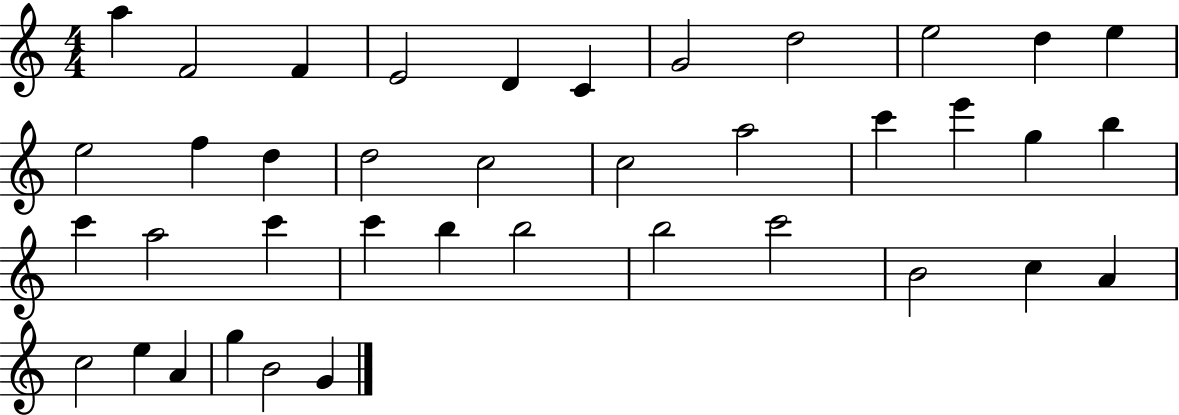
X:1
T:
M:4/4
L:1/8
K:C
a2 F4 F2 | E4 D2 C2 | G4 d4 | e4 d2 e2 |
e4 f2 d2 | d4 c4 | c4 a4 | c'2 e'2 g2 b2 |
c'2 a4 c'2 | c'2 b2 b4 | b4 c'4 | B4 c2 A2 |
c4 e2 A2 | g2 B4 G2 |]